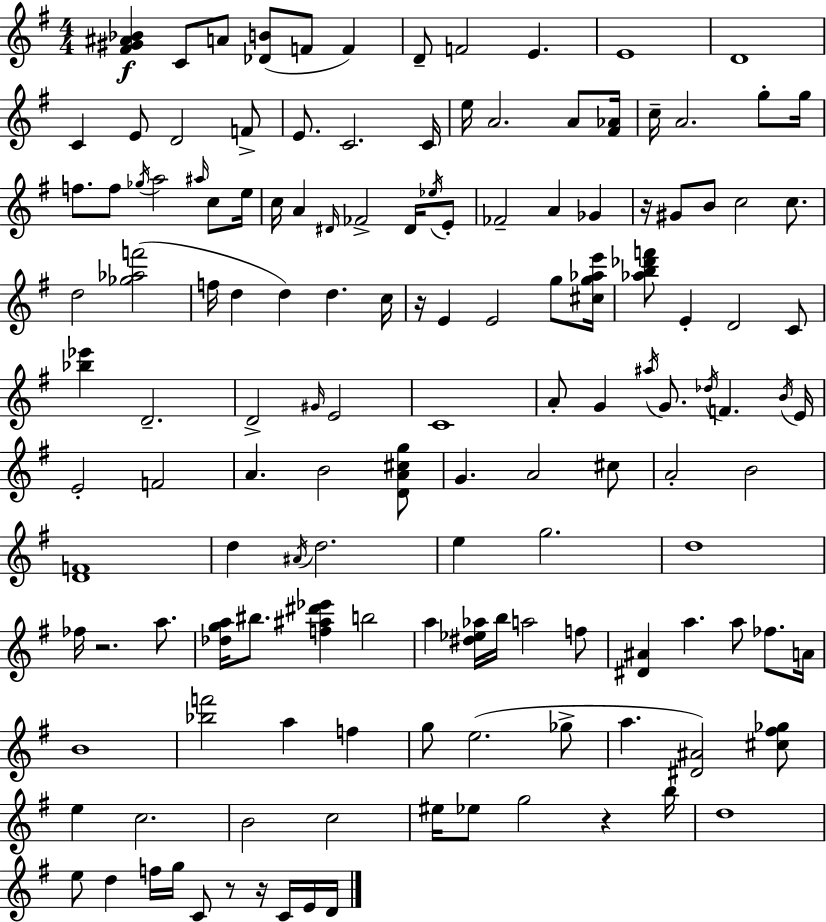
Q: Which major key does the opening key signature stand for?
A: G major